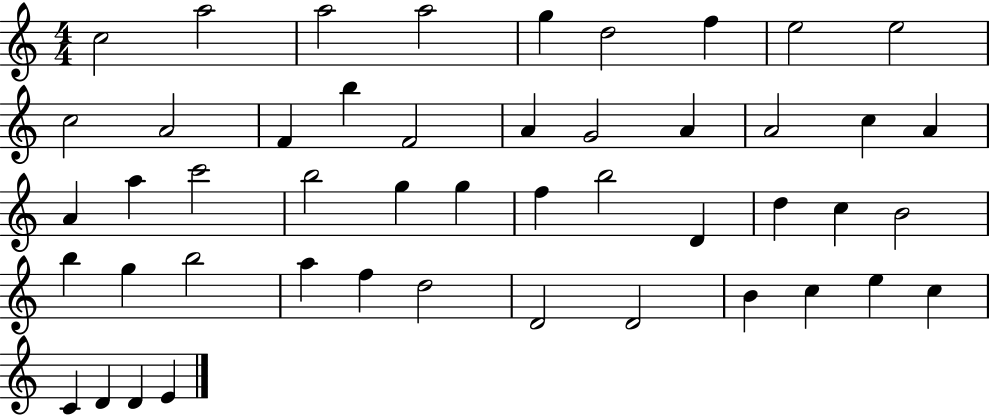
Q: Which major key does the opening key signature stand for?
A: C major